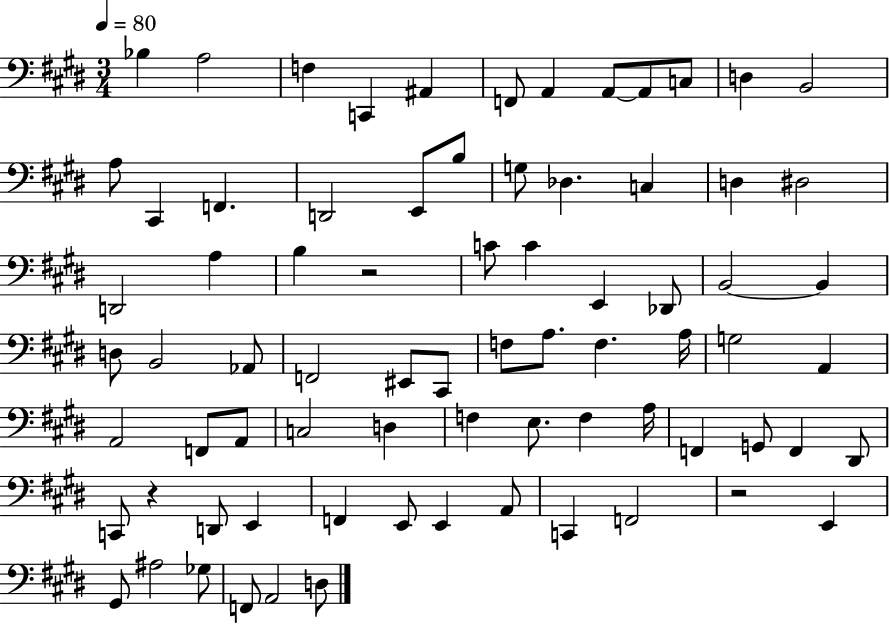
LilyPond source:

{
  \clef bass
  \numericTimeSignature
  \time 3/4
  \key e \major
  \tempo 4 = 80
  bes4 a2 | f4 c,4 ais,4 | f,8 a,4 a,8~ a,8 c8 | d4 b,2 | \break a8 cis,4 f,4. | d,2 e,8 b8 | g8 des4. c4 | d4 dis2 | \break d,2 a4 | b4 r2 | c'8 c'4 e,4 des,8 | b,2~ b,4 | \break d8 b,2 aes,8 | f,2 eis,8 cis,8 | f8 a8. f4. a16 | g2 a,4 | \break a,2 f,8 a,8 | c2 d4 | f4 e8. f4 a16 | f,4 g,8 f,4 dis,8 | \break c,8 r4 d,8 e,4 | f,4 e,8 e,4 a,8 | c,4 f,2 | r2 e,4 | \break gis,8 ais2 ges8 | f,8 a,2 d8 | \bar "|."
}